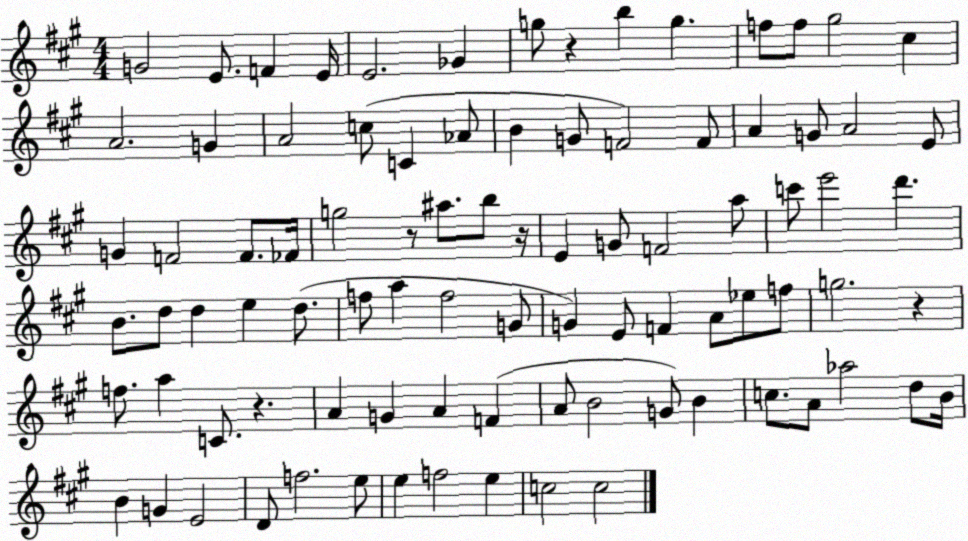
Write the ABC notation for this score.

X:1
T:
M:4/4
L:1/8
K:A
=G4 E3/2 =F2 E/2 | E6 _G2 | =g z2 b2 =g3 | =f =f g4 c2 |
A6 =G2 | A4 (=c =C2 _A | B2 =G =F4) =F | A2 =G A4 E |
=G2 =F4 =F3/2 _F/2 | =g4 z ^a3/2 b z/2 | E2 =G =F4 a | =c' e'4 d'3 |
B3/2 d d2 e2 (d3/2 | =f a2 =f4 =G | =G2) E =F2 A _e =f | =g6 z2 |
=f3/2 a2 =C3/2 z3 | A2 =G2 A2 (=F2 | A B4 =G) B2 | =c3/2 A _a4 d B/2 |
B2 =G2 E4 | D =f6 e | e2 =f4 e2 | =c4 =c4 |]